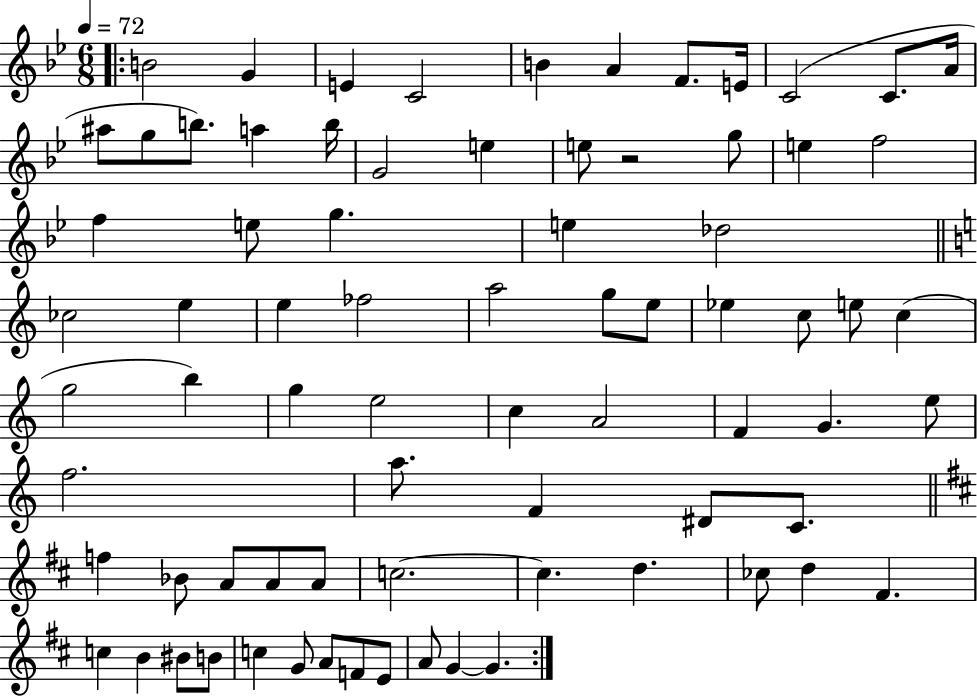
X:1
T:
M:6/8
L:1/8
Q:1/4=72
K:Bb
|: =B4 G2 | =E2 C4 | =B2 A2 F3/2 =E/2 | (C4 C3/2 A/2 |
^a g =b3/2) =a2 =b/2 | G4 =e2 | =e z4 g | =e2 f4 |
f2 =e g3 | =e2 _d4 ||
K:C
_c4 e2 | e2 _f4 | a4 g e | _e2 c =e (c2 |
g4 b2) | g2 e4 | c2 A4 | F2 G3 e |
f6 | a3/2 F2 ^D C3/2 ||
K:D
=f2 _B A A A | =c6- | =c3 d3 | _c d2 F3 |
=c2 B2 ^B =B | =c2 G A =F E | A G2- G3 :|